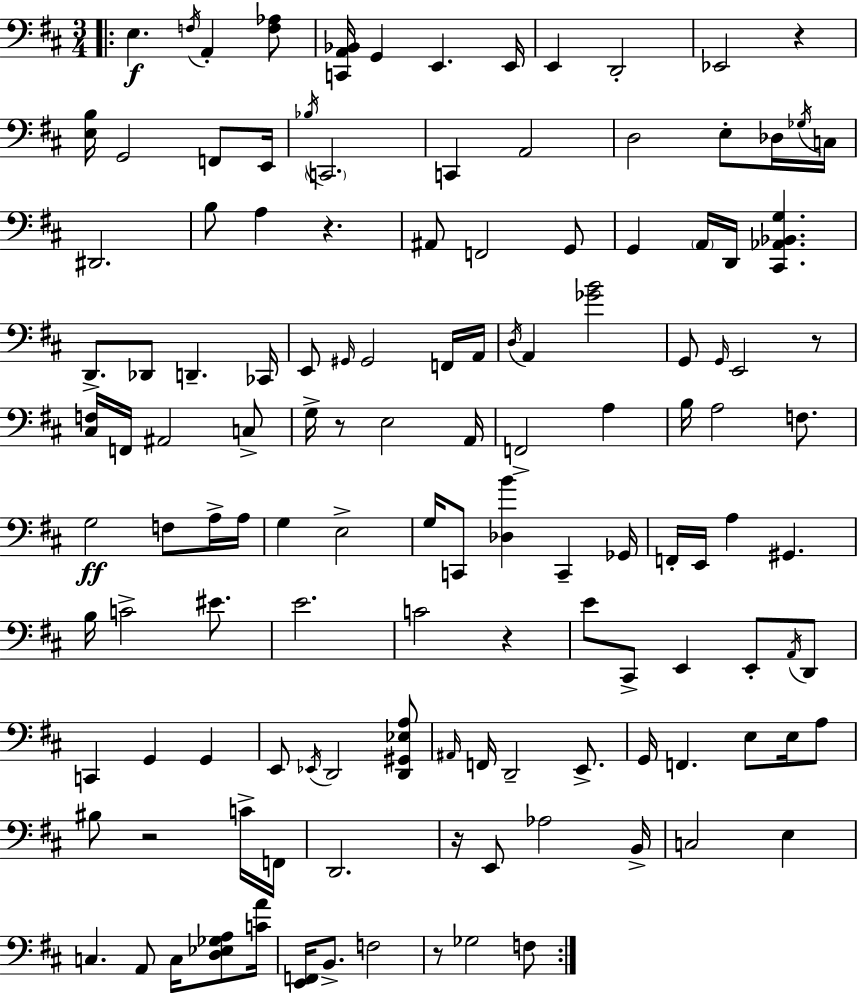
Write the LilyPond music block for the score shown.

{
  \clef bass
  \numericTimeSignature
  \time 3/4
  \key d \major
  \repeat volta 2 { \bar ".|:" e4.\f \acciaccatura { f16 } a,4-. <f aes>8 | <c, a, bes,>16 g,4 e,4. e,16 | e,4 d,2-. | ees,2 r4 | \break <e b>16 g,2 f,8 e,16 | \acciaccatura { bes16 } \parenthesize c,2. | c,4 a,2 | d2 e8-. des16 \acciaccatura { ges16 } c16 | \break dis,2. | b8 a4 r4. | ais,8 f,2 g,8 | g,4 \parenthesize a,16 d,16 <cis, aes, bes, g>4. | \break d,8.-> des,8 d,4.-- ces,16 | e,8 \grace { gis,16 } gis,2 f,16 a,16 | \acciaccatura { d16 } a,4 <ges' b'>2 | g,8 \grace { g,16 } e,2 r8 | \break <cis f>16 f,16 ais,2 c8-> | g16-> r8 e2 a,16 | f,2-> a4 | b16 a2 f8. | \break g2\ff f8 a16-> a16 | g4 e2-> | g16 c,8 <des b'>4 c,4-- ges,16 | f,16-. e,16 a4 gis,4. | \break b16 c'2-> eis'8. | e'2. | c'2 r4 | e'8 cis,8-> e,4 e,8-. \acciaccatura { a,16 } d,8 | \break c,4 g,4 g,4 | e,8 \acciaccatura { ees,16 } d,2 <d, gis, ees a>8 | \grace { ais,16 } f,16 d,2-- e,8.-> | g,16 f,4. e8 e16 a8 | \break bis8 r2 c'16-> f,16 | d,2. | r16 e,8 aes2 b,16-> | c2 e4 | \break c4. a,8 c16 <d ees ges a>8 <c' a'>16 | <e, f,>16 b,8.-> f2 | r8 ges2 f8 | }
}